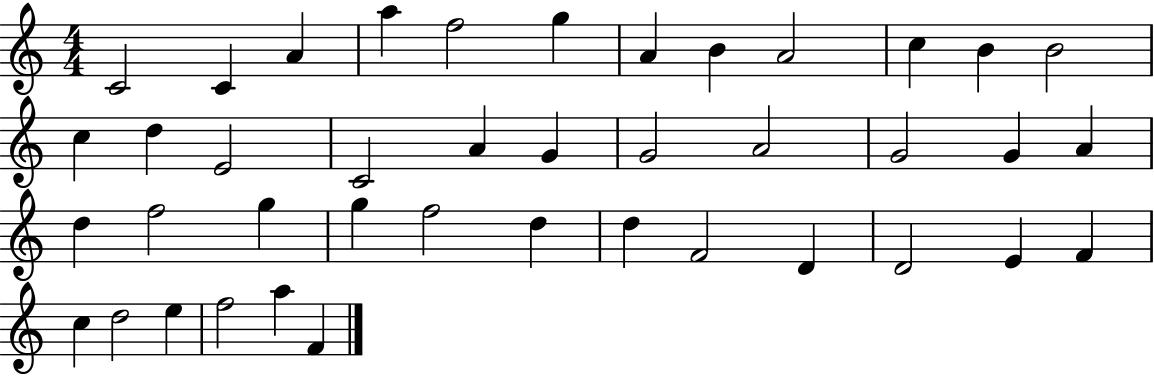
C4/h C4/q A4/q A5/q F5/h G5/q A4/q B4/q A4/h C5/q B4/q B4/h C5/q D5/q E4/h C4/h A4/q G4/q G4/h A4/h G4/h G4/q A4/q D5/q F5/h G5/q G5/q F5/h D5/q D5/q F4/h D4/q D4/h E4/q F4/q C5/q D5/h E5/q F5/h A5/q F4/q